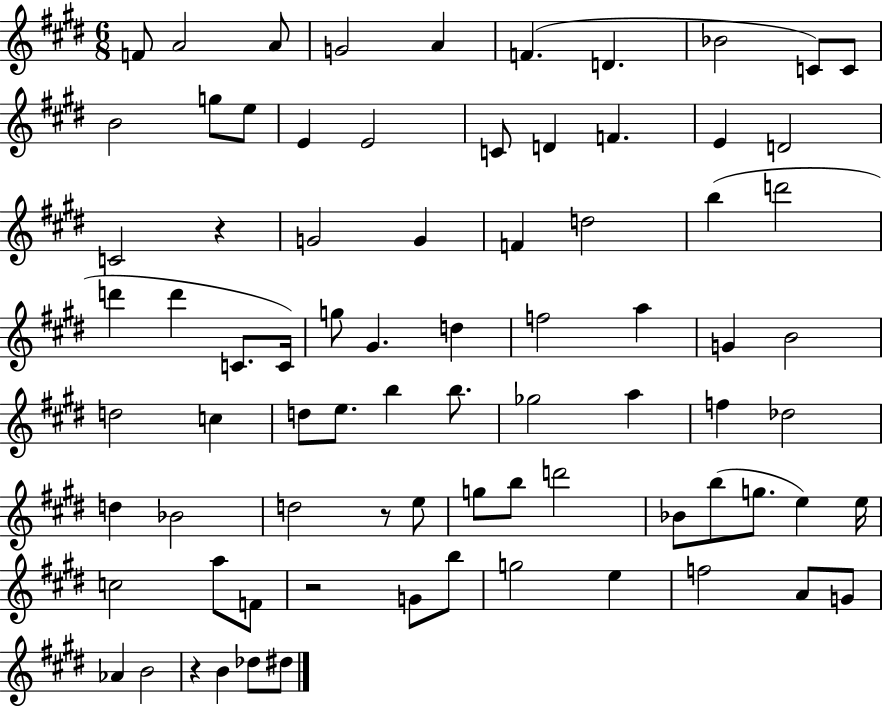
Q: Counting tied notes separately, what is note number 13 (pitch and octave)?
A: E5